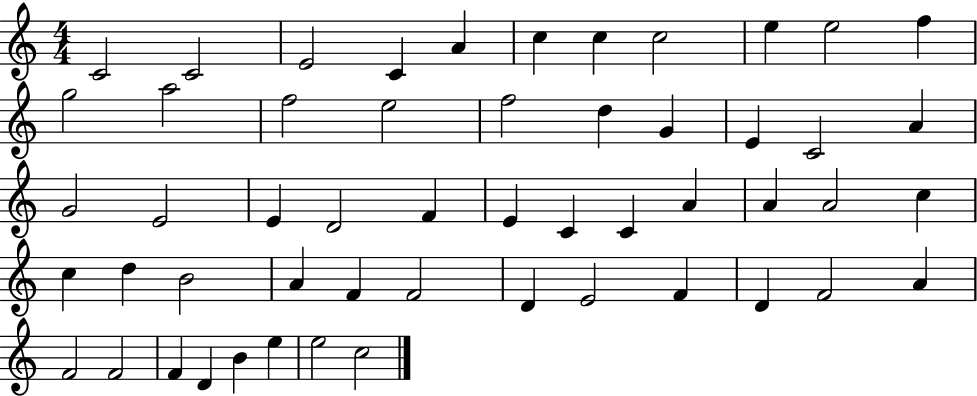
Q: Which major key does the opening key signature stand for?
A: C major